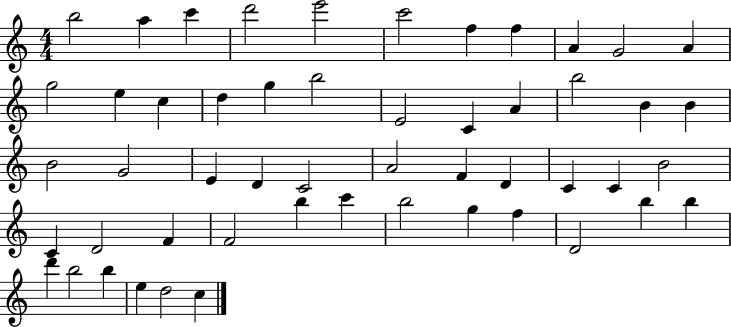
{
  \clef treble
  \numericTimeSignature
  \time 4/4
  \key c \major
  b''2 a''4 c'''4 | d'''2 e'''2 | c'''2 f''4 f''4 | a'4 g'2 a'4 | \break g''2 e''4 c''4 | d''4 g''4 b''2 | e'2 c'4 a'4 | b''2 b'4 b'4 | \break b'2 g'2 | e'4 d'4 c'2 | a'2 f'4 d'4 | c'4 c'4 b'2 | \break c'4 d'2 f'4 | f'2 b''4 c'''4 | b''2 g''4 f''4 | d'2 b''4 b''4 | \break d'''4 b''2 b''4 | e''4 d''2 c''4 | \bar "|."
}